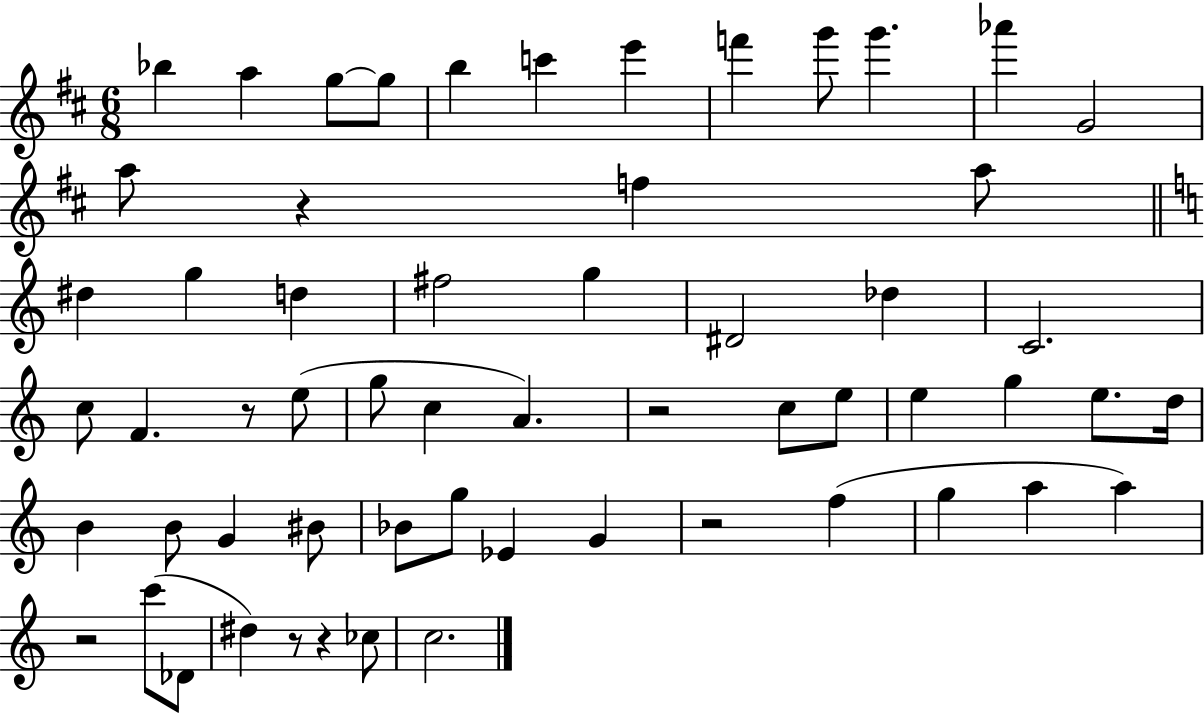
{
  \clef treble
  \numericTimeSignature
  \time 6/8
  \key d \major
  bes''4 a''4 g''8~ g''8 | b''4 c'''4 e'''4 | f'''4 g'''8 g'''4. | aes'''4 g'2 | \break a''8 r4 f''4 a''8 | \bar "||" \break \key c \major dis''4 g''4 d''4 | fis''2 g''4 | dis'2 des''4 | c'2. | \break c''8 f'4. r8 e''8( | g''8 c''4 a'4.) | r2 c''8 e''8 | e''4 g''4 e''8. d''16 | \break b'4 b'8 g'4 bis'8 | bes'8 g''8 ees'4 g'4 | r2 f''4( | g''4 a''4 a''4) | \break r2 c'''8( des'8 | dis''4) r8 r4 ces''8 | c''2. | \bar "|."
}